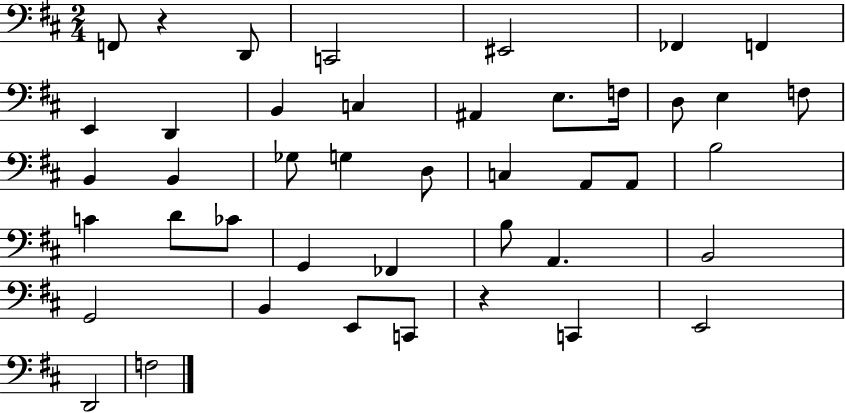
X:1
T:
M:2/4
L:1/8
K:D clef=bass
=F,, z2 D,, | =C,,4 | ^E,,4 | _F,,2 =F,,2 |
E,,2 D,,2 | B,,2 =C,2 | ^A,,2 E,3/2 =F,/2 | D, E,2 =F, |
B,,2 B,,2 | _G, =G,2 D, | =C,2 A,, A,, | B,4 |
=C2 D _C | G,,2 _F,,2 | B, A,,3 | B,,4 |
G,,4 | B,,2 E,, =C,, | z2 =C,,2 | E,,4 |
D,,4 | =F,4 |]